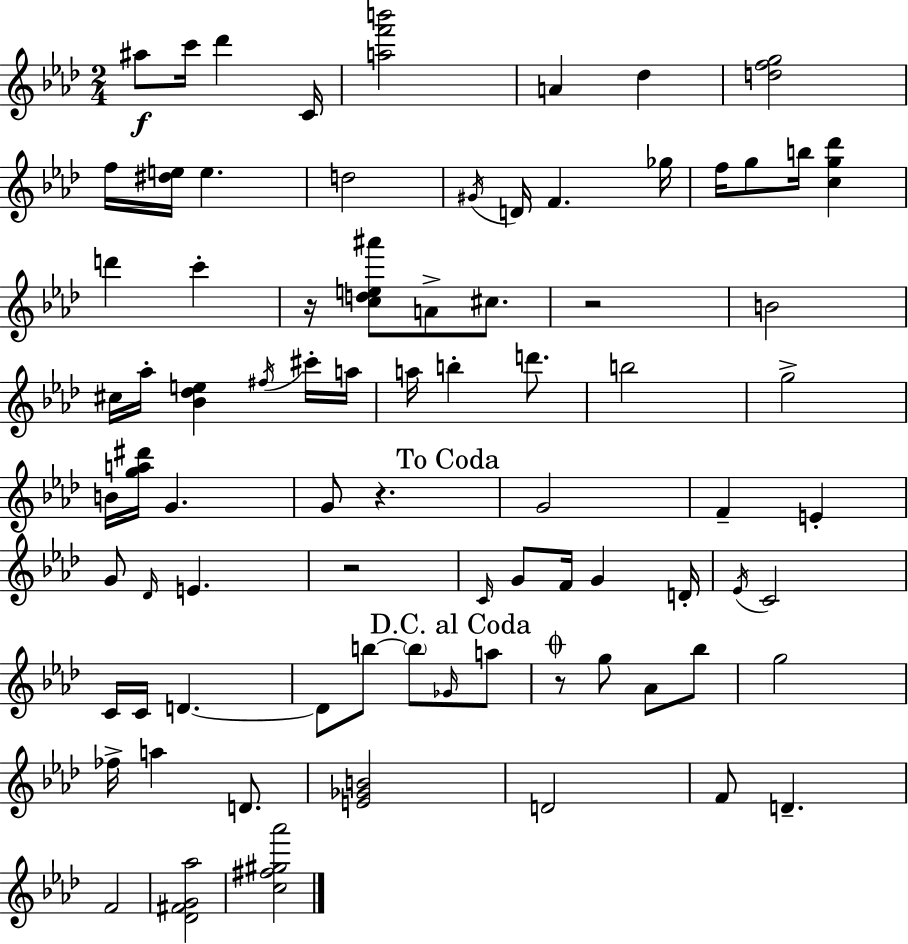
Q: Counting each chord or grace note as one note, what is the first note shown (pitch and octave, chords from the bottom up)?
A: A#5